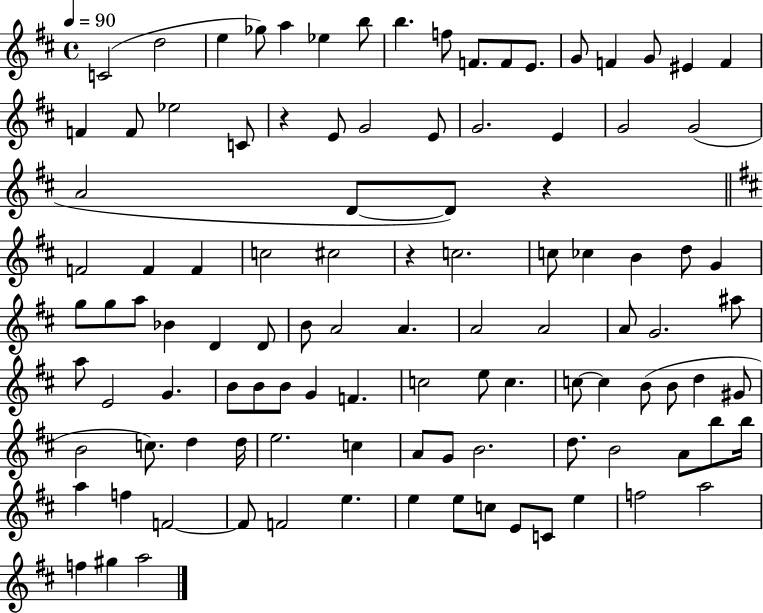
C4/h D5/h E5/q Gb5/e A5/q Eb5/q B5/e B5/q. F5/e F4/e. F4/e E4/e. G4/e F4/q G4/e E#4/q F4/q F4/q F4/e Eb5/h C4/e R/q E4/e G4/h E4/e G4/h. E4/q G4/h G4/h A4/h D4/e D4/e R/q F4/h F4/q F4/q C5/h C#5/h R/q C5/h. C5/e Cb5/q B4/q D5/e G4/q G5/e G5/e A5/e Bb4/q D4/q D4/e B4/e A4/h A4/q. A4/h A4/h A4/e G4/h. A#5/e A5/e E4/h G4/q. B4/e B4/e B4/e G4/q F4/q. C5/h E5/e C5/q. C5/e C5/q B4/e B4/e D5/q G#4/e B4/h C5/e. D5/q D5/s E5/h. C5/q A4/e G4/e B4/h. D5/e. B4/h A4/e B5/e B5/s A5/q F5/q F4/h F4/e F4/h E5/q. E5/q E5/e C5/e E4/e C4/e E5/q F5/h A5/h F5/q G#5/q A5/h